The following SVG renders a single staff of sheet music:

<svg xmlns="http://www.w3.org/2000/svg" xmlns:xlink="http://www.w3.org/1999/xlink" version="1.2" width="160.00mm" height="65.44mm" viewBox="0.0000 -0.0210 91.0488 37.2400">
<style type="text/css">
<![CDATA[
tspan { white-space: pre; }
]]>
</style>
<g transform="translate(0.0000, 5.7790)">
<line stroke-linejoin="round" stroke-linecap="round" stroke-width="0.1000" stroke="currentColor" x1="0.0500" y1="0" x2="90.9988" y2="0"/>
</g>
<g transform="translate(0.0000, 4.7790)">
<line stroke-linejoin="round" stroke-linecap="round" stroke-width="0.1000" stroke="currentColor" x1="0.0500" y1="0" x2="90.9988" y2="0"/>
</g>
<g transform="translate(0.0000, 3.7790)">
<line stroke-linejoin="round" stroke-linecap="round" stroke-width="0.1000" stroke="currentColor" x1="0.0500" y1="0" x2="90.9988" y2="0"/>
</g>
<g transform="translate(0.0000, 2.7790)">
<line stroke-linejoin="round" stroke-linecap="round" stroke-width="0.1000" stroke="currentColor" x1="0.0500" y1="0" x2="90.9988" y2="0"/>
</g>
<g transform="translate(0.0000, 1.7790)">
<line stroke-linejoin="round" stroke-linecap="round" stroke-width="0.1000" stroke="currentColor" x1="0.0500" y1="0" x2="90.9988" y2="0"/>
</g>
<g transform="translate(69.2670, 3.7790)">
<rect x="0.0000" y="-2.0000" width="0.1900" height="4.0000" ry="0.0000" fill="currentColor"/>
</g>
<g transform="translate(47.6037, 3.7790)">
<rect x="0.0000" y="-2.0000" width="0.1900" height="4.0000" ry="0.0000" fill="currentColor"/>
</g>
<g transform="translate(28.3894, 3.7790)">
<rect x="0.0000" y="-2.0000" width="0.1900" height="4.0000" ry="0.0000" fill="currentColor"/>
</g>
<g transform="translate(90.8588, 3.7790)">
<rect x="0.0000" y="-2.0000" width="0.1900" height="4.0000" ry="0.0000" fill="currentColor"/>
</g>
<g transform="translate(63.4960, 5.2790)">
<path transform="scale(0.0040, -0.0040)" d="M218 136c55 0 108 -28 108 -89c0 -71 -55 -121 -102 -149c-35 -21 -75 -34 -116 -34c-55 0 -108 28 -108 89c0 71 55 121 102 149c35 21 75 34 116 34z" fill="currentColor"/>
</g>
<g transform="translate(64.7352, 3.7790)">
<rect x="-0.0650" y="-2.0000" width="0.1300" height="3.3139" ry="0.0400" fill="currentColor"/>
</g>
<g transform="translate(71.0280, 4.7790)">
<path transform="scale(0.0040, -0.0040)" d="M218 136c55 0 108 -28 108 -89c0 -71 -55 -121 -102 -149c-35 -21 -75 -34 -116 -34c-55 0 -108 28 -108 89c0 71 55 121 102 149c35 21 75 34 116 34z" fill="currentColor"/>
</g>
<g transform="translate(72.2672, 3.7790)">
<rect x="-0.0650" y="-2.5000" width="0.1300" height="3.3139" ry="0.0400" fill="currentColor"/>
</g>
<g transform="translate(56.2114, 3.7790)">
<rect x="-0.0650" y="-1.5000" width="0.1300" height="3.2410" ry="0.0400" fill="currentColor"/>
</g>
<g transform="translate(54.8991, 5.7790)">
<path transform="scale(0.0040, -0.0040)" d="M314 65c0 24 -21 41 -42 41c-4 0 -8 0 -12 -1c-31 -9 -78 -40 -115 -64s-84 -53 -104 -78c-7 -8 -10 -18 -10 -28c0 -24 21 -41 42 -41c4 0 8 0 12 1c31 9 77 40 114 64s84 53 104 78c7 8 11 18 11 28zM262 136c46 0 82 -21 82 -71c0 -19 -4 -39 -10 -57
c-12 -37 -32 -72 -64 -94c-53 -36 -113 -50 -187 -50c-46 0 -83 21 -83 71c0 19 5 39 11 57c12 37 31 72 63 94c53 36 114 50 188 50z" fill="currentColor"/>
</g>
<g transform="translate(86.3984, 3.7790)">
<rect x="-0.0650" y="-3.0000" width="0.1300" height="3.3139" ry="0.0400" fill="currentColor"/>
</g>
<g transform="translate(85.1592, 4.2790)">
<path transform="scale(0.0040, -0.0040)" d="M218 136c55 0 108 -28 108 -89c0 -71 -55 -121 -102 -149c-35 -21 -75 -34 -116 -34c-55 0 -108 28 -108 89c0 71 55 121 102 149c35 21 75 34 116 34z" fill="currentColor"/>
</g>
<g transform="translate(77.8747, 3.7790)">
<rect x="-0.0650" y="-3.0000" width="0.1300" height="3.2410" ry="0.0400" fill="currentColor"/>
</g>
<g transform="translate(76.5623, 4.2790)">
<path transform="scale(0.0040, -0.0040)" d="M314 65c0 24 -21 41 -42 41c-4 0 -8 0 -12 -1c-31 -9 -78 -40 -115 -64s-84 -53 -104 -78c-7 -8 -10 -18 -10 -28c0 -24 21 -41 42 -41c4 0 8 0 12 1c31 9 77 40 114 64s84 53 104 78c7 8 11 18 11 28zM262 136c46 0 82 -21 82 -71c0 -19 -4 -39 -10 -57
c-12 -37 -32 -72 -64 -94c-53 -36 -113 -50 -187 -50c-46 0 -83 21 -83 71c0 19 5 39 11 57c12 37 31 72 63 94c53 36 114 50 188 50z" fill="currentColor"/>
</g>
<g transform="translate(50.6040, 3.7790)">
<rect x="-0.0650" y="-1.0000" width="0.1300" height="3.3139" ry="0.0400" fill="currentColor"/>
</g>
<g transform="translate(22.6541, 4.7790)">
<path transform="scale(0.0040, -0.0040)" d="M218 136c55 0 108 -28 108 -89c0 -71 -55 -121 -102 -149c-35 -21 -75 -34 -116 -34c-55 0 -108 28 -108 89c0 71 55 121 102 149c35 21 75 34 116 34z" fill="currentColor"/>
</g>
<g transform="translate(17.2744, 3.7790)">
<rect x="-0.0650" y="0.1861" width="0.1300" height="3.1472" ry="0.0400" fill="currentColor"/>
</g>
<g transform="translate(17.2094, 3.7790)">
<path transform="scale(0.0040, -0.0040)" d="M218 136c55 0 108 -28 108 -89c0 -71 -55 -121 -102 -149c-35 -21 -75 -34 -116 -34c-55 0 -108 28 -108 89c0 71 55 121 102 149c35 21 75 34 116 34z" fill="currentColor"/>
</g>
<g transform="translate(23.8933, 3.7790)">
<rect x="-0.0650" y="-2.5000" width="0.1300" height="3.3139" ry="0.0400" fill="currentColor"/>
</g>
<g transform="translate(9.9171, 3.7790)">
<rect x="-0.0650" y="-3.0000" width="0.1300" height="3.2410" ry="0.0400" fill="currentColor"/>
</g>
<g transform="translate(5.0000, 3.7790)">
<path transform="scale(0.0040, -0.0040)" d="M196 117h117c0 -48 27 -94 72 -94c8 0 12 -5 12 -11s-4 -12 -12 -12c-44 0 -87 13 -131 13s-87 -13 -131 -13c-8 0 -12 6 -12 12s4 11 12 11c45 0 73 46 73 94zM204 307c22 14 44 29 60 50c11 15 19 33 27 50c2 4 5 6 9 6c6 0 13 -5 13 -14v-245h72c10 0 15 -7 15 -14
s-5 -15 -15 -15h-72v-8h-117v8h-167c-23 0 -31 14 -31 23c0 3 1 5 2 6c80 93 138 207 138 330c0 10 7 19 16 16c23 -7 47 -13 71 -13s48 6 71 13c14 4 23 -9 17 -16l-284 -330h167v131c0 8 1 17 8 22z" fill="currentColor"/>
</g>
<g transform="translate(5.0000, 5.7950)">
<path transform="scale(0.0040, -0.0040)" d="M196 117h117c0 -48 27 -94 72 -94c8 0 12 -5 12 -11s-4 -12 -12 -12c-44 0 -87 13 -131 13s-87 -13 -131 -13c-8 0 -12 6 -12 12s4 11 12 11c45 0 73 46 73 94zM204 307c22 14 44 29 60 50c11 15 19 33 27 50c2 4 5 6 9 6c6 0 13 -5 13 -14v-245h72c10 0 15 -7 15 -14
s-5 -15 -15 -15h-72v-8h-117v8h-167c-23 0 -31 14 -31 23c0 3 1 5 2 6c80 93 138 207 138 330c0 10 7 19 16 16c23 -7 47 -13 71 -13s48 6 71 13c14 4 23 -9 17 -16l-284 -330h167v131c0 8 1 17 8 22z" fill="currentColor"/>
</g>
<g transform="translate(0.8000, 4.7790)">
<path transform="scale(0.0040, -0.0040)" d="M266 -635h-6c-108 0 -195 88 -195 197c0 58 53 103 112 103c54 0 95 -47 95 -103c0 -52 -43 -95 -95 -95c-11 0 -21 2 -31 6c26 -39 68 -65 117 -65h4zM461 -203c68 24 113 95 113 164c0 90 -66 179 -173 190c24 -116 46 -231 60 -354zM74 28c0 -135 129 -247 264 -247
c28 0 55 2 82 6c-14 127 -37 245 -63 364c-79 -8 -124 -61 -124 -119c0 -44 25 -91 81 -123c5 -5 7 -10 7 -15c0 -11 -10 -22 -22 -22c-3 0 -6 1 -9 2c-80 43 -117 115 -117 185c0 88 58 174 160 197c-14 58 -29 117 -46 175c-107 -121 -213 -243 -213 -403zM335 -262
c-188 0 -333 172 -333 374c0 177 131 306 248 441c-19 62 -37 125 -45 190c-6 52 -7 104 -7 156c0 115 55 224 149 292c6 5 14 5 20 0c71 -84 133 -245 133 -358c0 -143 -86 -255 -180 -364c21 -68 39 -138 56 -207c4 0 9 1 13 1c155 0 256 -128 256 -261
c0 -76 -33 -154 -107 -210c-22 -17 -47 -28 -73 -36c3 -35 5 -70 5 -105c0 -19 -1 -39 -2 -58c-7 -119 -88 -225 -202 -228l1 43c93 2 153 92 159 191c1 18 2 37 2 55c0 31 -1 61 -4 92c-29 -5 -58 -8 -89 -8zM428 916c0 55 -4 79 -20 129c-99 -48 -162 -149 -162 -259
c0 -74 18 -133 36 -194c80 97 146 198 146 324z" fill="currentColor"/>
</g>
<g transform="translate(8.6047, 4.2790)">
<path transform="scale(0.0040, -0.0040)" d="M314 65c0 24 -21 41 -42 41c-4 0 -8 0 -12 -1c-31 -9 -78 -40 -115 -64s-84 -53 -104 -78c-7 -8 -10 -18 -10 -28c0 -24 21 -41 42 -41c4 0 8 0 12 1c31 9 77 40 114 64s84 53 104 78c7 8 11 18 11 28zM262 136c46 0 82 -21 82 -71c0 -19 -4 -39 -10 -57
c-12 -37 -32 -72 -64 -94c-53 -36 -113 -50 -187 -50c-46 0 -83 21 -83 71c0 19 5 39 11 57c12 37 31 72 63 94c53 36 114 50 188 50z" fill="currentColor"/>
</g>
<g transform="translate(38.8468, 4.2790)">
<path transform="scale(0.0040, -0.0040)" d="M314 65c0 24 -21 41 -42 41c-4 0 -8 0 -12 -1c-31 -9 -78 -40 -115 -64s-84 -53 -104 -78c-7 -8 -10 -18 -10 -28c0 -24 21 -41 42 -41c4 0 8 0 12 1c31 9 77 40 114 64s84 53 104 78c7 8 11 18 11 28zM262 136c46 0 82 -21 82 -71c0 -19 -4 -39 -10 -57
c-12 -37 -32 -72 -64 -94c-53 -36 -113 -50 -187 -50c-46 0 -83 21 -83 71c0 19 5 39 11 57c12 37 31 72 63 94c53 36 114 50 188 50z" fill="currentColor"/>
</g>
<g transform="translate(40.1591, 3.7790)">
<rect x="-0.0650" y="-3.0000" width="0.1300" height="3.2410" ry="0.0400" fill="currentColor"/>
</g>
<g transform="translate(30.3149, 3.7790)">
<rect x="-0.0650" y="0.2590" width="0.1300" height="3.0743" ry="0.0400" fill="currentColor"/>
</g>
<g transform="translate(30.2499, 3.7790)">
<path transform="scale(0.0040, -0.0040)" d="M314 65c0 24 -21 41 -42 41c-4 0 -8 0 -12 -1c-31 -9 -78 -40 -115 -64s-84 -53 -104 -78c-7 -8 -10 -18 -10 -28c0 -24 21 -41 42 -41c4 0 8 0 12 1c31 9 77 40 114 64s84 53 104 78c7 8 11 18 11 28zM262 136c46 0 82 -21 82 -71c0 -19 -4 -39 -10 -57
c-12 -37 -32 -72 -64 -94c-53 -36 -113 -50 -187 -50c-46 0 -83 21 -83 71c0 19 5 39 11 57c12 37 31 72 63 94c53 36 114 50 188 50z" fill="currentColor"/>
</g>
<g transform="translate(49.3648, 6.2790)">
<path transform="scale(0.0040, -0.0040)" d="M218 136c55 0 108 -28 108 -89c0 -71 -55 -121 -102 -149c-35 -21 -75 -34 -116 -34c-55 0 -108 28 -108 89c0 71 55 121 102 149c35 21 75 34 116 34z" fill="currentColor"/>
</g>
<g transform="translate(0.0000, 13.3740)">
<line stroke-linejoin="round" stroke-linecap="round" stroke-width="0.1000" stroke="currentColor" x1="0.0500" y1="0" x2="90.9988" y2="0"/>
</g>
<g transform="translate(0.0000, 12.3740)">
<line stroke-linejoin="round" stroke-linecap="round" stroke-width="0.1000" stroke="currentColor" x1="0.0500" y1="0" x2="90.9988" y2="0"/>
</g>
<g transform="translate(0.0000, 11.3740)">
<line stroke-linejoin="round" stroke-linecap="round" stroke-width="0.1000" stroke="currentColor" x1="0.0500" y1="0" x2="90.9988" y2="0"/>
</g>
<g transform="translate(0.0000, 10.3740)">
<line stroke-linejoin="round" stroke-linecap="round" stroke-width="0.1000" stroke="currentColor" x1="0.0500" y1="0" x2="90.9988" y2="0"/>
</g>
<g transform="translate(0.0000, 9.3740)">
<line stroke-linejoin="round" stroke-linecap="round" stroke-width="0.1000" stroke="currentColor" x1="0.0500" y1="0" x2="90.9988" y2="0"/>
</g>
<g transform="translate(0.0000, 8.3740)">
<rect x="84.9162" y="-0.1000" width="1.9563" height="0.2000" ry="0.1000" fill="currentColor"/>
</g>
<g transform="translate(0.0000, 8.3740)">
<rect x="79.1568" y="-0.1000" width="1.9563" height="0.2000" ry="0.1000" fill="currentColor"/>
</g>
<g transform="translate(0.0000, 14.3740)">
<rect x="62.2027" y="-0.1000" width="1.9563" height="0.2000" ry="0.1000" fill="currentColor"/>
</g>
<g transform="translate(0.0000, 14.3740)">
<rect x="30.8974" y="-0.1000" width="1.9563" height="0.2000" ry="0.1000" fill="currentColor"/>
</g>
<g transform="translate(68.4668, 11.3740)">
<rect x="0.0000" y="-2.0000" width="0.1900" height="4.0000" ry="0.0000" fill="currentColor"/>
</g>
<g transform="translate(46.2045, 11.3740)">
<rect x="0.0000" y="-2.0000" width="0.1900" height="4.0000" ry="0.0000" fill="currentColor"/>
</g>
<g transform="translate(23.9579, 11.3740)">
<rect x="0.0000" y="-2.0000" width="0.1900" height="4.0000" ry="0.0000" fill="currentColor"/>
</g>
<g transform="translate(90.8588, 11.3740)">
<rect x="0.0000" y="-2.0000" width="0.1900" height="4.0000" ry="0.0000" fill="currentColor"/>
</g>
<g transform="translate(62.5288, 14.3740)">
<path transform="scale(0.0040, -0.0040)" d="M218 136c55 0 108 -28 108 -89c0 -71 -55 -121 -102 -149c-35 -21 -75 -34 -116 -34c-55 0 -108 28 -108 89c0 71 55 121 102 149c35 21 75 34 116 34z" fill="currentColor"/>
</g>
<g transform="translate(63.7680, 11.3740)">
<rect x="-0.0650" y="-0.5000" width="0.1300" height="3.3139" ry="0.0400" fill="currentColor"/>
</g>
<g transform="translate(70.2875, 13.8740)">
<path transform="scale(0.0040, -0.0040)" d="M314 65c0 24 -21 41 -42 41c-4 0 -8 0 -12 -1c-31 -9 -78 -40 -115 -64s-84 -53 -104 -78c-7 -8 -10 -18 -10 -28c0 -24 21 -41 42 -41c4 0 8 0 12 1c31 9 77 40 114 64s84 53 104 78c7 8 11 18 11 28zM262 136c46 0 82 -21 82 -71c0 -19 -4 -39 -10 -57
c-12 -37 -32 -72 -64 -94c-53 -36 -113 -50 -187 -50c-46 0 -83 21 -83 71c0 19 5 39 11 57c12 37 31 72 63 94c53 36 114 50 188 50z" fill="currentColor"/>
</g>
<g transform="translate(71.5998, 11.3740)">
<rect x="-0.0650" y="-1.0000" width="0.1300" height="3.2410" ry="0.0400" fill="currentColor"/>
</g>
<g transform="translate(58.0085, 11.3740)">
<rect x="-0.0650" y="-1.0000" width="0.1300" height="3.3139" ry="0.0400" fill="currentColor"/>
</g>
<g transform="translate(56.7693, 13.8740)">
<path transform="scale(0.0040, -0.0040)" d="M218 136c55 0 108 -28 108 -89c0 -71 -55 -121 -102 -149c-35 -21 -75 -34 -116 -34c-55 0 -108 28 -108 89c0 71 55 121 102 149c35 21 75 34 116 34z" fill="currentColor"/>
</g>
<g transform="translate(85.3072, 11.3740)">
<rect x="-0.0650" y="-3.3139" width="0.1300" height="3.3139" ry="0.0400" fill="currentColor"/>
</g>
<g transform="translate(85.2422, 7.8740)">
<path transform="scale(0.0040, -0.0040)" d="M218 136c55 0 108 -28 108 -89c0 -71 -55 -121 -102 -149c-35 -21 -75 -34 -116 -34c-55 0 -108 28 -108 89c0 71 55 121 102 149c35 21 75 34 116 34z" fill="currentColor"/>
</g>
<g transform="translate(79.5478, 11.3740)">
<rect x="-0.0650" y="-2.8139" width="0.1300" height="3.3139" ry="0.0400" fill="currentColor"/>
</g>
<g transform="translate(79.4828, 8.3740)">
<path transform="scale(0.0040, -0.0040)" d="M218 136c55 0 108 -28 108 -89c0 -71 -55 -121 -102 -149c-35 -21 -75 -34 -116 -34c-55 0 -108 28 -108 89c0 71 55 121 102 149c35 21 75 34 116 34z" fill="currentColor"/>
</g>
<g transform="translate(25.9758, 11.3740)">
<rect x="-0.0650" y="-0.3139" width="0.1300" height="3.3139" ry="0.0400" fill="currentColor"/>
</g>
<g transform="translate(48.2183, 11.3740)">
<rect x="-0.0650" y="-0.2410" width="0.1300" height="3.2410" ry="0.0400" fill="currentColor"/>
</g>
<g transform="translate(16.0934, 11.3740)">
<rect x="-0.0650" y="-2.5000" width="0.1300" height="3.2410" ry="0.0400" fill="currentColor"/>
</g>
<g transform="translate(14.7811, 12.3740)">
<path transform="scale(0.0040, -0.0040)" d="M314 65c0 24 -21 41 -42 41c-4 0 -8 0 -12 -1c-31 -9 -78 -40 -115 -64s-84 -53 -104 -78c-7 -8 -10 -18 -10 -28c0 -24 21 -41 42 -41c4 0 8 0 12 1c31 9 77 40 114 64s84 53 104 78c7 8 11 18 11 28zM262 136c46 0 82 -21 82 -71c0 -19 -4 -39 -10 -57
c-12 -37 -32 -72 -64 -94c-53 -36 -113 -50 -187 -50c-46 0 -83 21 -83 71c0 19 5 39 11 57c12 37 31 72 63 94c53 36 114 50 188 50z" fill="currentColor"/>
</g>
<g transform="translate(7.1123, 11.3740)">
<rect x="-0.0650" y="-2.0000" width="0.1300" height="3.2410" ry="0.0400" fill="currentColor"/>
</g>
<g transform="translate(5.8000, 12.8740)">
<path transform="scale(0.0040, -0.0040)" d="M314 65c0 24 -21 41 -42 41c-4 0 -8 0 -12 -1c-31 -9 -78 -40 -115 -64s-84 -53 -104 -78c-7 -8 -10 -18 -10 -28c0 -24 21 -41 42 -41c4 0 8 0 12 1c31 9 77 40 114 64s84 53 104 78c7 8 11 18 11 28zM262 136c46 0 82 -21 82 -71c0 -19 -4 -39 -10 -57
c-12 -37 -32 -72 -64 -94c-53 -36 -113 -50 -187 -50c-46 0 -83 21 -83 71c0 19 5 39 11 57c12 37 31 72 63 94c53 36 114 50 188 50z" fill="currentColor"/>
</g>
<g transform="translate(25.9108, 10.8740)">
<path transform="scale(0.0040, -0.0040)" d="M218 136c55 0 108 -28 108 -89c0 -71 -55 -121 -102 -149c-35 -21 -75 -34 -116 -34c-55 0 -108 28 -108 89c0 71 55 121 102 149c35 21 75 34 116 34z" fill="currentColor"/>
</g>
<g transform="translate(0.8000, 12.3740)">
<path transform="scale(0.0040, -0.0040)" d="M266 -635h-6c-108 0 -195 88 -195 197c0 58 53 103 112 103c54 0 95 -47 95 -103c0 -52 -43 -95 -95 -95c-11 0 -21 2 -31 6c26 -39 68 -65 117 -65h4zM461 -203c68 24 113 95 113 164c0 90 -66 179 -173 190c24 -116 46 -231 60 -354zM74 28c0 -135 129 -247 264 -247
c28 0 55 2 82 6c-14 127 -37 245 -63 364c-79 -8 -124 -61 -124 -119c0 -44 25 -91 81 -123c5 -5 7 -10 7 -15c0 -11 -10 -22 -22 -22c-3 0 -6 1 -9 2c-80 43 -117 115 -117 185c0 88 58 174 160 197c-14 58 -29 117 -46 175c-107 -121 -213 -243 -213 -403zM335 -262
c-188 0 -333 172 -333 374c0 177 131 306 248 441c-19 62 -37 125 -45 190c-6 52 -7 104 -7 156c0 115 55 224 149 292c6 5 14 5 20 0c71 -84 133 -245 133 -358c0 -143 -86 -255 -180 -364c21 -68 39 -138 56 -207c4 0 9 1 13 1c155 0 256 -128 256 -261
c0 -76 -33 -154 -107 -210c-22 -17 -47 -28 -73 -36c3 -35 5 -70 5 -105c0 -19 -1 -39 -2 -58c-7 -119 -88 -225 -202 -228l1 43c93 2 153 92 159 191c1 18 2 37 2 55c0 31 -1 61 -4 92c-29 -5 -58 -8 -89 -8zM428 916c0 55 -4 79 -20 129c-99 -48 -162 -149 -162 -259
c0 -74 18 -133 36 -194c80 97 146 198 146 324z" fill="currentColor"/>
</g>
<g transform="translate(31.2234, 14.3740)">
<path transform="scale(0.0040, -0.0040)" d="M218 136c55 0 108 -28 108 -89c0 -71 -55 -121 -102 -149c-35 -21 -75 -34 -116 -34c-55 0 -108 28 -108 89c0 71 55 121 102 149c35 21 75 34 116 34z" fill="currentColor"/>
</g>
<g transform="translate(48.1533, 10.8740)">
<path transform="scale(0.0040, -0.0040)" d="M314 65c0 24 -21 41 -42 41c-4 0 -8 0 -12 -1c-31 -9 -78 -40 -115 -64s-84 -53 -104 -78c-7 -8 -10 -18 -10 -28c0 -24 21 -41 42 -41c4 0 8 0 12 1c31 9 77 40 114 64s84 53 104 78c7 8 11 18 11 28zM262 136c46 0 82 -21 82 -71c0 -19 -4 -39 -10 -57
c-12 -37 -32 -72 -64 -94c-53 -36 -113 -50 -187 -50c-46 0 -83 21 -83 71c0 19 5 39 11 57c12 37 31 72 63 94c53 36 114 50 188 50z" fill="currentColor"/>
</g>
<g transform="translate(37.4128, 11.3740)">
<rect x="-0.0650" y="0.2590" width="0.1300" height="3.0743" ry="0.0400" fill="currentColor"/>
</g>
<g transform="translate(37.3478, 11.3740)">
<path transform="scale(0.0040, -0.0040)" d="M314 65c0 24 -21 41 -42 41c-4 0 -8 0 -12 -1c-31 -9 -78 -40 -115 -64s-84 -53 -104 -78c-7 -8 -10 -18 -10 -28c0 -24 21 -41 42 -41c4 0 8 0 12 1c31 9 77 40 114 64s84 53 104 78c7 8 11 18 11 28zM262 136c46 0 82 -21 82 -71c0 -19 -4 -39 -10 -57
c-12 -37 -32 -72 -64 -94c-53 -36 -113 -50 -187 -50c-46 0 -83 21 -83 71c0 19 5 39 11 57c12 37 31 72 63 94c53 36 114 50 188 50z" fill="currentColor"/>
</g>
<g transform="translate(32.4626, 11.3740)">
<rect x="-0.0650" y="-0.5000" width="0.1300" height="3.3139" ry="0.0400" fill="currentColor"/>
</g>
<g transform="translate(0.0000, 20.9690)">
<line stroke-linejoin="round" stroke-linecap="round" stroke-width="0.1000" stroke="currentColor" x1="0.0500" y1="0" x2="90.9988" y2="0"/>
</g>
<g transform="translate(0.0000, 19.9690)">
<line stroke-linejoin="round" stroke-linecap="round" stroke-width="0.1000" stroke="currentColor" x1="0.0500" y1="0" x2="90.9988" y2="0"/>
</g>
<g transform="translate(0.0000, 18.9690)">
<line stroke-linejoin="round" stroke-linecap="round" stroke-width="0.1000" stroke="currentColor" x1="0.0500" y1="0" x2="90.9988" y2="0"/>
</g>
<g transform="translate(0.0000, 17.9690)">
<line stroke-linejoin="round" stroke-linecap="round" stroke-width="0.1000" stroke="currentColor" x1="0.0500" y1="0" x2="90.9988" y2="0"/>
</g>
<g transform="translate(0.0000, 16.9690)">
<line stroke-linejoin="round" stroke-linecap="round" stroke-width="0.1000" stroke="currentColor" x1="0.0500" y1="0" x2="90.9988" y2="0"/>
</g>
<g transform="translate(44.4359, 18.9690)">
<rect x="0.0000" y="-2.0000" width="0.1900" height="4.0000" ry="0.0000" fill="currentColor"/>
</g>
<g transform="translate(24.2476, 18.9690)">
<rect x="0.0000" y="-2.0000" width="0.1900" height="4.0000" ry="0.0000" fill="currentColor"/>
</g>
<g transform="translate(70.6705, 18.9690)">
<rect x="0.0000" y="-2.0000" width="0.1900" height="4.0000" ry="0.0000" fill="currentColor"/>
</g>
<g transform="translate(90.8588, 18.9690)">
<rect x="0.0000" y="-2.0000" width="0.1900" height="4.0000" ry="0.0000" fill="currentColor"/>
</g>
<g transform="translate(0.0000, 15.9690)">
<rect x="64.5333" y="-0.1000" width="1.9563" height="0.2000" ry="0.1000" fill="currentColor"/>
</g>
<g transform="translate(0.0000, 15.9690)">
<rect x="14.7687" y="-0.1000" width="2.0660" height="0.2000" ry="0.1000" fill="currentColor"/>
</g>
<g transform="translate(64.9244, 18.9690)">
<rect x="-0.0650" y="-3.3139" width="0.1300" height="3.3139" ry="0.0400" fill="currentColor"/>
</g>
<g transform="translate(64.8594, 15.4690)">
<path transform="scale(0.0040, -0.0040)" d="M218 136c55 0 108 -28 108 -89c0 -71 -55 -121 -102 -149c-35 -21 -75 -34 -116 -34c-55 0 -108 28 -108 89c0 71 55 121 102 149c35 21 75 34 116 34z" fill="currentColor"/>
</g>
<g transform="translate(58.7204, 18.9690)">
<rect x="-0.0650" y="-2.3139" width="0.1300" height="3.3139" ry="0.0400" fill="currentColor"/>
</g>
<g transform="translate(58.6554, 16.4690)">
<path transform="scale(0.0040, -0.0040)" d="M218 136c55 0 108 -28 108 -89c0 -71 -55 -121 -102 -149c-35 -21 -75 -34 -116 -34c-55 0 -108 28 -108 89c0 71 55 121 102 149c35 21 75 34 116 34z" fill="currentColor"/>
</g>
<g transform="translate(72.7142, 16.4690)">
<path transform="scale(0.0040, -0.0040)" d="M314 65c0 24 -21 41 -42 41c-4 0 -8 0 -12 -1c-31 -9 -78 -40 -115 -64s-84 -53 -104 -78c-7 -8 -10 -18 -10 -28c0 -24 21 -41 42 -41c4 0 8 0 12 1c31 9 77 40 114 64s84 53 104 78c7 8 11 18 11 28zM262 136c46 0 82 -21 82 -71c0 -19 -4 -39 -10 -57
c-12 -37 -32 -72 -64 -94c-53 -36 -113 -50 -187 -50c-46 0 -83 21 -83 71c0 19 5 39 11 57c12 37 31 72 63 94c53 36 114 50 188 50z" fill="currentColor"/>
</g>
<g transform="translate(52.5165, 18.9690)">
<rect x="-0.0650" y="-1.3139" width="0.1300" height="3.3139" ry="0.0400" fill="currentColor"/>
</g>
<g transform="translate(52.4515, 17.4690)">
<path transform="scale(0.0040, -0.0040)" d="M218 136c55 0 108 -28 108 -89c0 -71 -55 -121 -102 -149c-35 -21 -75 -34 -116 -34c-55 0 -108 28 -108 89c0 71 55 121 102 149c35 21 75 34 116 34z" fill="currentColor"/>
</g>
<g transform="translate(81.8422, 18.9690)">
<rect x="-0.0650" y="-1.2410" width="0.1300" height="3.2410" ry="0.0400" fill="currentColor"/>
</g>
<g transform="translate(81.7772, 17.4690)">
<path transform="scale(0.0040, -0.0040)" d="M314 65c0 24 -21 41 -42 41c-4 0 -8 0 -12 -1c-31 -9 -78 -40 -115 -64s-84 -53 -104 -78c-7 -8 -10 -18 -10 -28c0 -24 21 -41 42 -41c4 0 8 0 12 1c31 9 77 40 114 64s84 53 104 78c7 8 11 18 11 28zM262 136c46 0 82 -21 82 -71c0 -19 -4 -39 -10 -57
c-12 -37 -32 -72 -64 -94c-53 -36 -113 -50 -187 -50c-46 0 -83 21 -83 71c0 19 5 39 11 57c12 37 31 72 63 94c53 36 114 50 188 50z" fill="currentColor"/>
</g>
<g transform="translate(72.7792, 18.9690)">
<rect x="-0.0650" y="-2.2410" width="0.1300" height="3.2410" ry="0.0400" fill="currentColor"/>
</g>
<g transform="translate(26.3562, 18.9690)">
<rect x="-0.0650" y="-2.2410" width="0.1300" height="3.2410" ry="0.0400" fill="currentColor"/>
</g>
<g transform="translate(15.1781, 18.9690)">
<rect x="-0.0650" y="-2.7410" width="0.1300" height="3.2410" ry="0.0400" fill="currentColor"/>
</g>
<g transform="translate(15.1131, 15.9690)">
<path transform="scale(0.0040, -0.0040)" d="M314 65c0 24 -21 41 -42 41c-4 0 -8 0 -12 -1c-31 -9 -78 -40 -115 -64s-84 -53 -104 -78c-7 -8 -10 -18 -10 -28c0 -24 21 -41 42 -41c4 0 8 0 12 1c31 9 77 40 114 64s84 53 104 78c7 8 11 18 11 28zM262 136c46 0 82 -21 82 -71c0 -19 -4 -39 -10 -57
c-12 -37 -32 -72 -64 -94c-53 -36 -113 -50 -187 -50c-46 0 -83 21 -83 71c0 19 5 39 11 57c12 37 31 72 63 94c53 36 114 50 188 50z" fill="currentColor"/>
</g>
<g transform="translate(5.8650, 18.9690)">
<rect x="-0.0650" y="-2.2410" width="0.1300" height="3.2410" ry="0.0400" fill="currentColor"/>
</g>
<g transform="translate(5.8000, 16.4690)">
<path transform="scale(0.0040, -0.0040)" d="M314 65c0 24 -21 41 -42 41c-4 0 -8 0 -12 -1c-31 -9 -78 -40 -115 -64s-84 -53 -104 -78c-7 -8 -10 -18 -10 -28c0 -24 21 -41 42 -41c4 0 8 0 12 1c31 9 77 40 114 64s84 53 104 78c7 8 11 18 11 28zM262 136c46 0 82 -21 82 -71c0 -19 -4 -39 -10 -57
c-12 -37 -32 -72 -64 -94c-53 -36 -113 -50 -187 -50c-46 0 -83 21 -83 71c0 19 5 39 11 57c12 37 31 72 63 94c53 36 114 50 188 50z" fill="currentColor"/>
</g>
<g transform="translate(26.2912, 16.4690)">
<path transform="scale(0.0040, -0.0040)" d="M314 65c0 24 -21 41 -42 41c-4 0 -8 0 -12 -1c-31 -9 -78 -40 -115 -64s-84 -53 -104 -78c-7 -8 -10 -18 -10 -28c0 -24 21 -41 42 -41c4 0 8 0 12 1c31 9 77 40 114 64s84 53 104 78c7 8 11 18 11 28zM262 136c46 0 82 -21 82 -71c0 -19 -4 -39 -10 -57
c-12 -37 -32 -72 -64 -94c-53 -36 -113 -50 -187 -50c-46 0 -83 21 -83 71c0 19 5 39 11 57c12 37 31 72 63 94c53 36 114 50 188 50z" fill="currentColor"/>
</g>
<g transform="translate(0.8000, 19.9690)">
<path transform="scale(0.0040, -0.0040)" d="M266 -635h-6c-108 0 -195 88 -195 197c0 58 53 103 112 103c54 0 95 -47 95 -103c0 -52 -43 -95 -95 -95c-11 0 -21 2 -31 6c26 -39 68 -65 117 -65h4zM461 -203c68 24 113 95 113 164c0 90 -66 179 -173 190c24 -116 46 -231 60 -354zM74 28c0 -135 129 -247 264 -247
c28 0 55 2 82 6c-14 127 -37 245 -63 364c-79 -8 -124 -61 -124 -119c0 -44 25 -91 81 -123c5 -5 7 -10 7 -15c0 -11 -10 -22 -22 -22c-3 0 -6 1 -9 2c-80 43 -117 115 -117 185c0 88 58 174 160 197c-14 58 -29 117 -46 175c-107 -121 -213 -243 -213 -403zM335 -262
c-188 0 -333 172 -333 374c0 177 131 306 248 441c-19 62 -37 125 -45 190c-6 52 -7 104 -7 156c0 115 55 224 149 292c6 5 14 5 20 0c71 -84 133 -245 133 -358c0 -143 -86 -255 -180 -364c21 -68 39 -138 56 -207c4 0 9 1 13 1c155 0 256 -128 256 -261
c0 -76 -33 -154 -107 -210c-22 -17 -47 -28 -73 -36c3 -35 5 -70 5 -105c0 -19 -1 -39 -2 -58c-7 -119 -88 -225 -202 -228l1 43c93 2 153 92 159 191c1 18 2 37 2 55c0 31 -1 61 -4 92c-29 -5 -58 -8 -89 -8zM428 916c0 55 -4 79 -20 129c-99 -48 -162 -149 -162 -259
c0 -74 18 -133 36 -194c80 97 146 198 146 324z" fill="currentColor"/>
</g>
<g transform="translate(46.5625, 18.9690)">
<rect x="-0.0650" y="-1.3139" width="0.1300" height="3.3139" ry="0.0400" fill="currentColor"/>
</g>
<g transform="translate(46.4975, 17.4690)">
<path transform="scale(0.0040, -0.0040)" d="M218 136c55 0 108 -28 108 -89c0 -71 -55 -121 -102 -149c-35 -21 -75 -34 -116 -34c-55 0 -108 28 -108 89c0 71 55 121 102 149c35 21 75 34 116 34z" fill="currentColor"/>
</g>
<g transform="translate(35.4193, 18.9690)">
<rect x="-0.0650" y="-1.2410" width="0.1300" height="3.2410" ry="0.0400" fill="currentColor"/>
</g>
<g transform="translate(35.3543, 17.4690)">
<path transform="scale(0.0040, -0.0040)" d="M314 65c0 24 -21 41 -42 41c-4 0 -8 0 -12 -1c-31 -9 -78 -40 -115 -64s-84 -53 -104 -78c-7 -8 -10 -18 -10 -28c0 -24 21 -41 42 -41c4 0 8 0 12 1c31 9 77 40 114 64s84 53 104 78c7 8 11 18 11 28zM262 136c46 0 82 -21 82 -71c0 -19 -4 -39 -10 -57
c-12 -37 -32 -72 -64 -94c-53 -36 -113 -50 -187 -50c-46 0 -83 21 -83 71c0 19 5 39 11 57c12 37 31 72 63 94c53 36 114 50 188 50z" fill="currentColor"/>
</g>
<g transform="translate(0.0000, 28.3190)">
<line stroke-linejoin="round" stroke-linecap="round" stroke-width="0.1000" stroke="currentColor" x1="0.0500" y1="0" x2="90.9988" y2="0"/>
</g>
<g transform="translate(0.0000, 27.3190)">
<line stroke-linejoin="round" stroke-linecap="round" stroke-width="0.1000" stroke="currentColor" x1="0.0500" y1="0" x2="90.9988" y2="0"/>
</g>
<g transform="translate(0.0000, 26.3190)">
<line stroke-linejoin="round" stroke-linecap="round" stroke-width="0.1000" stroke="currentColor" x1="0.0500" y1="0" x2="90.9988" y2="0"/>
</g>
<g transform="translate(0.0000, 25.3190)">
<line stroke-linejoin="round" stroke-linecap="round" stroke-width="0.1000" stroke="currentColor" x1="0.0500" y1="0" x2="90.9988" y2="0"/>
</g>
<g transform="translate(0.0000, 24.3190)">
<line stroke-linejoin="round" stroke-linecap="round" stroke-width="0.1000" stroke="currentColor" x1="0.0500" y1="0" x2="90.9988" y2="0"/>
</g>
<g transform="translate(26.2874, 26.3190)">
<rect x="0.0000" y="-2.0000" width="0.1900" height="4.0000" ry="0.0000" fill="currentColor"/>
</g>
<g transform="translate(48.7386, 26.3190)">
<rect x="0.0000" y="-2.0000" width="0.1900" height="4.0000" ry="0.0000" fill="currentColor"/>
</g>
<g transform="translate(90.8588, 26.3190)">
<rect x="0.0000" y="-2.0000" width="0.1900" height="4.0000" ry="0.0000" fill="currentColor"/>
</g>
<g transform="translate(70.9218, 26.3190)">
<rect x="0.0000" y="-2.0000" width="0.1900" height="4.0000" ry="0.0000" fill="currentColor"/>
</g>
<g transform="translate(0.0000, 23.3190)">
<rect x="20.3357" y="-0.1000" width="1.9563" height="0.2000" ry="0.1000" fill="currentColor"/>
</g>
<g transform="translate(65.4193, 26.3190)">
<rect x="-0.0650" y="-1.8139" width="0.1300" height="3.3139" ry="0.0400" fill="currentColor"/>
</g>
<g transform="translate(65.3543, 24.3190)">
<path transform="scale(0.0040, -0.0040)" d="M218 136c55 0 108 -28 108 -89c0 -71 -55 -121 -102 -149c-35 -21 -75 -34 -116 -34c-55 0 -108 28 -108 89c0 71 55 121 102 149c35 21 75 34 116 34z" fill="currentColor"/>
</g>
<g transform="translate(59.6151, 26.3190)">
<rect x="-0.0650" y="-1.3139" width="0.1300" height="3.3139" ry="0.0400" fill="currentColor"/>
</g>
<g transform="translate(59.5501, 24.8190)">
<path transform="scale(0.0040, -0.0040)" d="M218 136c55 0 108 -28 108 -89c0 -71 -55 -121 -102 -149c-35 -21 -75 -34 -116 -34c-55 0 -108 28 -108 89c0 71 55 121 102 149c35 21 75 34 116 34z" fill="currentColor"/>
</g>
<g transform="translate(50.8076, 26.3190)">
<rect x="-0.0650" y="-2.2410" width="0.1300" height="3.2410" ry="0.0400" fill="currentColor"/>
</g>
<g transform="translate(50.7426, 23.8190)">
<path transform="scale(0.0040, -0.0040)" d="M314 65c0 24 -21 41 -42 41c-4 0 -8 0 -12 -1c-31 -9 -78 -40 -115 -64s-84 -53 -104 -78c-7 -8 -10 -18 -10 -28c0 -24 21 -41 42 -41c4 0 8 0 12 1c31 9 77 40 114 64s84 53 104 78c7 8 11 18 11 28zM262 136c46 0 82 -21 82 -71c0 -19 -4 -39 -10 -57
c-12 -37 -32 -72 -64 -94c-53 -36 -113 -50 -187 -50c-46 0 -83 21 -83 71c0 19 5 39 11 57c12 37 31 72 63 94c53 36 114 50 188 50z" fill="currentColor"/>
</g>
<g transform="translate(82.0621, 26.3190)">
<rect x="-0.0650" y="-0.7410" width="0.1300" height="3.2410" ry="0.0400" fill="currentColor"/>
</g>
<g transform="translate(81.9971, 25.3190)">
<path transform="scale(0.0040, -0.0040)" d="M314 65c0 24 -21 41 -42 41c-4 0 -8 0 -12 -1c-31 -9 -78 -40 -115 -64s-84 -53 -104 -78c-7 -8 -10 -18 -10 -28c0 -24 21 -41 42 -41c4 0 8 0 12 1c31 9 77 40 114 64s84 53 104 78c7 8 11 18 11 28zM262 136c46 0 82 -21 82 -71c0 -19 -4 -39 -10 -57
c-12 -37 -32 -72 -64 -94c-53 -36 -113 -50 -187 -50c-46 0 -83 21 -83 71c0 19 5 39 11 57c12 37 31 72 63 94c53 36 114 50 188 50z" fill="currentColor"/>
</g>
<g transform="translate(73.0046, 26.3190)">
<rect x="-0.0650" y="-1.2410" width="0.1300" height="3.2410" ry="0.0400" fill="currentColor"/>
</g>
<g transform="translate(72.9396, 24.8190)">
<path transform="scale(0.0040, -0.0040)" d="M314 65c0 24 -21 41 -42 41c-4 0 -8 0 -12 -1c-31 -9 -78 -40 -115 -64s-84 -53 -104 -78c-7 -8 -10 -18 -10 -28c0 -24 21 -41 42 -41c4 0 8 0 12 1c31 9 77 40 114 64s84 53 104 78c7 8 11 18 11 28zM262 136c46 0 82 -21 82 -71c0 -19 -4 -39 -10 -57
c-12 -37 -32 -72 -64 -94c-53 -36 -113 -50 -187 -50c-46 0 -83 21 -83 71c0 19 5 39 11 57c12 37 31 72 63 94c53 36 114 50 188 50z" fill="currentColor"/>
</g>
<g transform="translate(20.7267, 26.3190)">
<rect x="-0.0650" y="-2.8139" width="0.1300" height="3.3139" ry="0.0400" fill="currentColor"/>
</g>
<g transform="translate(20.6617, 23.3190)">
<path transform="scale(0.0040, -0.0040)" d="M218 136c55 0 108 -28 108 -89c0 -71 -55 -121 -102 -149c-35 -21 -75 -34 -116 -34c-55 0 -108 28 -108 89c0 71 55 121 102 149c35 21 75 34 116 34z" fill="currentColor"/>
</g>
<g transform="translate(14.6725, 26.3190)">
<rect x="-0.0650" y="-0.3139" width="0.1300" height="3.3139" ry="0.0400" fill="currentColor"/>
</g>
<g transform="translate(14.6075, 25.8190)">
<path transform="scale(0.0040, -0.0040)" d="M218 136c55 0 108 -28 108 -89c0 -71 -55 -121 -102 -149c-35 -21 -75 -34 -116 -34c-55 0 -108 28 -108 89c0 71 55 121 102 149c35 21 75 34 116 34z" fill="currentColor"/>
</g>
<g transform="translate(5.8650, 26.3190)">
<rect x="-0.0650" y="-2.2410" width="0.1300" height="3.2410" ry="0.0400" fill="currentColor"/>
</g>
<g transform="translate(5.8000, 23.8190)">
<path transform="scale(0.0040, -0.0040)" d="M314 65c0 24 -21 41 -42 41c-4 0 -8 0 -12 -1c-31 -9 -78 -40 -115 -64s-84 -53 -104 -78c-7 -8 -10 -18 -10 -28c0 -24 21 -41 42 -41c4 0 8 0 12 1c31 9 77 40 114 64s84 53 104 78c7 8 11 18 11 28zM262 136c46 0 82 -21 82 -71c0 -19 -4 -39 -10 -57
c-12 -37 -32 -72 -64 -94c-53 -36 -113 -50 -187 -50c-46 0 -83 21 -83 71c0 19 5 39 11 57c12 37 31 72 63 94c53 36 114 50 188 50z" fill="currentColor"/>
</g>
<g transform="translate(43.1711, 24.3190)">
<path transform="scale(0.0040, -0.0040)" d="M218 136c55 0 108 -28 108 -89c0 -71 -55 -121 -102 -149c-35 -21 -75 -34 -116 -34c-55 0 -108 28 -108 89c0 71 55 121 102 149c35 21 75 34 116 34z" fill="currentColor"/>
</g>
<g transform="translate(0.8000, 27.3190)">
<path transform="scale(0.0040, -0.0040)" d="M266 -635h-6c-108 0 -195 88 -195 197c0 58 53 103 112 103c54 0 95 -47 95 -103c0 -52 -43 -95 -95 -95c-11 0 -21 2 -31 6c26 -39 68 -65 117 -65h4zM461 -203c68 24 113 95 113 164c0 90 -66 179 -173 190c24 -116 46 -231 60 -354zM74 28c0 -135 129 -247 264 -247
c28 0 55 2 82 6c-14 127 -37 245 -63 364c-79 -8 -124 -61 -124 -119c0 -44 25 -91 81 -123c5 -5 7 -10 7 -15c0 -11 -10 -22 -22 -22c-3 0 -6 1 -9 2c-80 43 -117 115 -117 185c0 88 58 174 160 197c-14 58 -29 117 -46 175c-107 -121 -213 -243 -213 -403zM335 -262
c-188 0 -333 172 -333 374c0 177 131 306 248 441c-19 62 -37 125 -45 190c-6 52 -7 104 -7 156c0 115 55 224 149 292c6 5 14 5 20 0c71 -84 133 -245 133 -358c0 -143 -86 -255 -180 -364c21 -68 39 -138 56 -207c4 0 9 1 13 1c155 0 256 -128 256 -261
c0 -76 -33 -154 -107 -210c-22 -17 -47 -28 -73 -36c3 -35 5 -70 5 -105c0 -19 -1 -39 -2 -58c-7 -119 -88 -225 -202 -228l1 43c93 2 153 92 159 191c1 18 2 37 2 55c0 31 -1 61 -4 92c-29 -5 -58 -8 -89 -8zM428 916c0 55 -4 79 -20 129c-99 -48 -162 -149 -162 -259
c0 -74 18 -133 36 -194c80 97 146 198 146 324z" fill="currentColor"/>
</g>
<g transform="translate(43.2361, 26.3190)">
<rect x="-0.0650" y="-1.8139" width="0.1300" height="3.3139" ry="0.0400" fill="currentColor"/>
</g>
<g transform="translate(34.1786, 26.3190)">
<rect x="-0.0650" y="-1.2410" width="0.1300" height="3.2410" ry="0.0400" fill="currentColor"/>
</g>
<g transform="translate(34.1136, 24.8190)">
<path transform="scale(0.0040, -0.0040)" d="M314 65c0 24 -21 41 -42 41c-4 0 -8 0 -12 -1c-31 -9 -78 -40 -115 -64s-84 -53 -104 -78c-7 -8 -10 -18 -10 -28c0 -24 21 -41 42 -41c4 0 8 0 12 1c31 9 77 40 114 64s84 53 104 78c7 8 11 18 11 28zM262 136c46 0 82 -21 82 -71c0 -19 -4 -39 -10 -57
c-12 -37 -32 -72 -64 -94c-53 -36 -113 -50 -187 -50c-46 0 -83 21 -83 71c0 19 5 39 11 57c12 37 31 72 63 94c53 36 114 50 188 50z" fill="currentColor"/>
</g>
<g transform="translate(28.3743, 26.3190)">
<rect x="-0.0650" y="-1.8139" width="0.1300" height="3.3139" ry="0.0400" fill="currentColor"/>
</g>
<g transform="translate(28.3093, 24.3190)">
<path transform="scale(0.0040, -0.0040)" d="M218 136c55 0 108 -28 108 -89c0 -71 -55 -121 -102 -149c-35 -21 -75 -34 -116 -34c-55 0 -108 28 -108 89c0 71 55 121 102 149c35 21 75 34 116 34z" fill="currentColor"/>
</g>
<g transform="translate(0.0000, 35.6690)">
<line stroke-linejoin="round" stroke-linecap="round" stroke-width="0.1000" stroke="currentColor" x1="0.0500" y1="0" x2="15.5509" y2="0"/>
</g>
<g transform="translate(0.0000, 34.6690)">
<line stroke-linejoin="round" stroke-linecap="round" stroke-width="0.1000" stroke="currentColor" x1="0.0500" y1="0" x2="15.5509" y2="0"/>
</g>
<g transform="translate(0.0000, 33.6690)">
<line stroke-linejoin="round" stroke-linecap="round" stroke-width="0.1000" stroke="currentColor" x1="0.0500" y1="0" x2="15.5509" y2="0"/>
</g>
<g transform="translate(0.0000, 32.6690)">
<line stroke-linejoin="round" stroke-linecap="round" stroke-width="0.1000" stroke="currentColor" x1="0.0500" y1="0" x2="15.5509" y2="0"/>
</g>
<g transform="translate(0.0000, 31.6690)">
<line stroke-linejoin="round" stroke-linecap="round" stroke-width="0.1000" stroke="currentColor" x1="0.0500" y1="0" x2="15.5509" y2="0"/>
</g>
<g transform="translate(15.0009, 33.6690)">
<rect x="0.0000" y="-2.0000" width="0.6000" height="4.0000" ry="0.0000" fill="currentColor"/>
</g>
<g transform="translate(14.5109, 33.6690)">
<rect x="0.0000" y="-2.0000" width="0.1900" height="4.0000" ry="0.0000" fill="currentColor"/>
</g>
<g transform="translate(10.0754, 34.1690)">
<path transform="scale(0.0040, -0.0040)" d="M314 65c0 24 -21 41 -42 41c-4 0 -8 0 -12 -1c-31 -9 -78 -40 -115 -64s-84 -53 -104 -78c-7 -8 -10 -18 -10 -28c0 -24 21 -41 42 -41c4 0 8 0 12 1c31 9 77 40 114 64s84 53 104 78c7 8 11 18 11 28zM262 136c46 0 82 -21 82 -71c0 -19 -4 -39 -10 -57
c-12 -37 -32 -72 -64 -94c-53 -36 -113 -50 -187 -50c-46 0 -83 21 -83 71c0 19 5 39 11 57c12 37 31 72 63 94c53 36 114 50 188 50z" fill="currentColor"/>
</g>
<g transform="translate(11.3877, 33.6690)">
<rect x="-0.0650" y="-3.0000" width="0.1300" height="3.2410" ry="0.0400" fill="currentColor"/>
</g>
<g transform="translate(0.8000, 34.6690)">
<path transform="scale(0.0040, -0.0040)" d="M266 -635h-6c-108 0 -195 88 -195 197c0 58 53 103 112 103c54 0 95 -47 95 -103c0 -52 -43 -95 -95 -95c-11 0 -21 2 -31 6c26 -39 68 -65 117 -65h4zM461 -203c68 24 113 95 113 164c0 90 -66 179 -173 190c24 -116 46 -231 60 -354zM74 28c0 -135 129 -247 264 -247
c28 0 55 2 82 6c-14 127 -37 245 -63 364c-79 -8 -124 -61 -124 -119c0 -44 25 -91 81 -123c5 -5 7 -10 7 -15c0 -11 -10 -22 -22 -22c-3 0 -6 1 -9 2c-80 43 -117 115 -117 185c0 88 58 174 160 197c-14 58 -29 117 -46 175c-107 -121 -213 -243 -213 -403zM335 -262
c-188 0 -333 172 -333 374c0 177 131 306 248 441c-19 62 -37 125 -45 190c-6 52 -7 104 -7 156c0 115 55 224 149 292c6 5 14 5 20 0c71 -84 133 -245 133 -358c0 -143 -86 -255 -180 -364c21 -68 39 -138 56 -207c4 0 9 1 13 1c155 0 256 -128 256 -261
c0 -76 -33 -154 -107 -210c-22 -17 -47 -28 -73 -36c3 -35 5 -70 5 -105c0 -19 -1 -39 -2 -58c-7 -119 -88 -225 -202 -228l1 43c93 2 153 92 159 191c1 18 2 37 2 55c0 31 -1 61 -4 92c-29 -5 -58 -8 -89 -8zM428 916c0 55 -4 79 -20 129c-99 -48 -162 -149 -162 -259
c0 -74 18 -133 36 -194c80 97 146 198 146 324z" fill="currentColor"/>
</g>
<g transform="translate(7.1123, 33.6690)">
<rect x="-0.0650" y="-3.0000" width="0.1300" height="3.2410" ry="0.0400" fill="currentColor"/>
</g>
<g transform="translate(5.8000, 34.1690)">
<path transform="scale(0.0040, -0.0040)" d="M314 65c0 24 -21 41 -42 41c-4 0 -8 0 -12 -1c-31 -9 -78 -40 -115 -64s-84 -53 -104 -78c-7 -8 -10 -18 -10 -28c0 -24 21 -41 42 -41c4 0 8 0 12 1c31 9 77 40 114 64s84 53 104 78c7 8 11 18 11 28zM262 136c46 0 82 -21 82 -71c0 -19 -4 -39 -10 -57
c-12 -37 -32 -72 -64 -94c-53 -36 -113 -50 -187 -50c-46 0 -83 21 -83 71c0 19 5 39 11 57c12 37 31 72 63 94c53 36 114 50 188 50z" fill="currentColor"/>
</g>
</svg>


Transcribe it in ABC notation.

X:1
T:
M:4/4
L:1/8
K:C
A4 B2 G2 | B4 A4 | D2 E4 F2 | G2 A4 A2 |
F4 G4 | c2 C2 B4 | c4 D2 C2 | D4 a2 b2 |
g4 a4 | g4 e4 | e2 e2 g2 b2 | g4 e4 |
g4 c2 a2 | f2 e4 f2 | g4 e2 f2 | e4 d4 |
A4 A4 |]